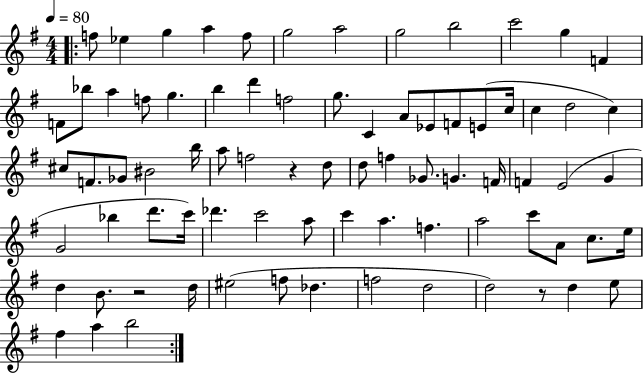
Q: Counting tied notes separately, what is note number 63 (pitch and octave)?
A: B4